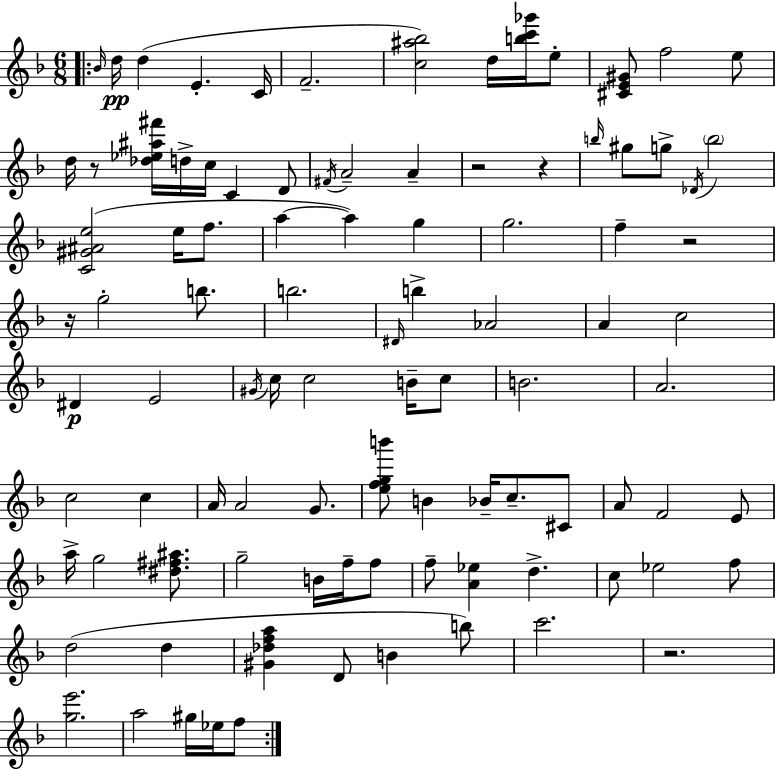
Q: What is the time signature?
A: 6/8